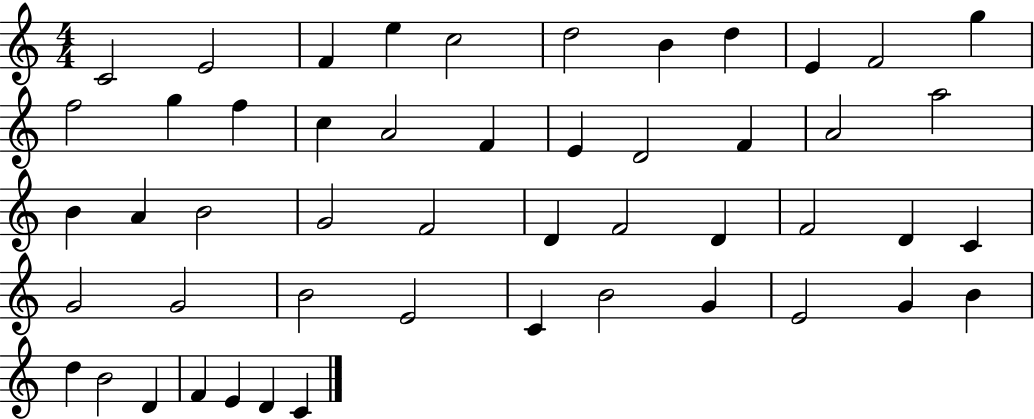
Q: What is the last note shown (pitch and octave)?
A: C4